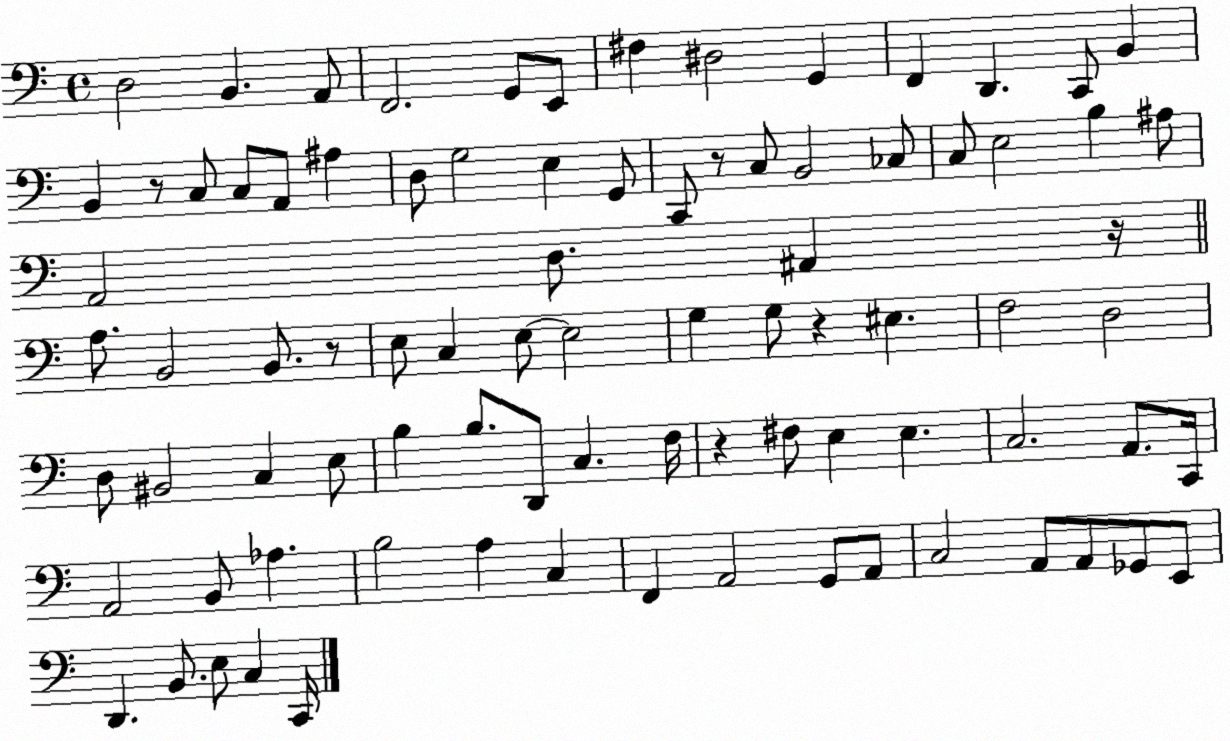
X:1
T:
M:C
L:1/8
K:C clef=bass
D,4 B,,3 A,, | F,,6 G,, E,, | ^F,2 ^D,4 G,,2 | F,,2 D,,3 C,, B,,2 |
B,,2 z C, C, A,, ^A,2 | D, G,4 E,2 G,, | C,, z C, B,,4 _C, | C, E,4 B,2 ^A, |
A,,4 D,3/2 ^A,,2 z/2 ||
K:C clef=bass
A,3/2 B,,4 B,,3/2 z | E, C,2 E,- E,4 | G,2 G, z2 ^E,3 | F,4 D,4 |
D, ^B,,4 C,2 E, | B,2 B,3/2 D,, C,3 F,/2 | z2 ^F, E,2 E,3 | C,6 A,,3/2 C,,/2 |
A,,4 B,, _A,3 | B,4 A,2 C,2 | F,,2 A,,4 G,, A,, | C,4 A,, A,, _G,, E,, |
D,,3 B,,3/2 E, C,2 C,,/2 |]